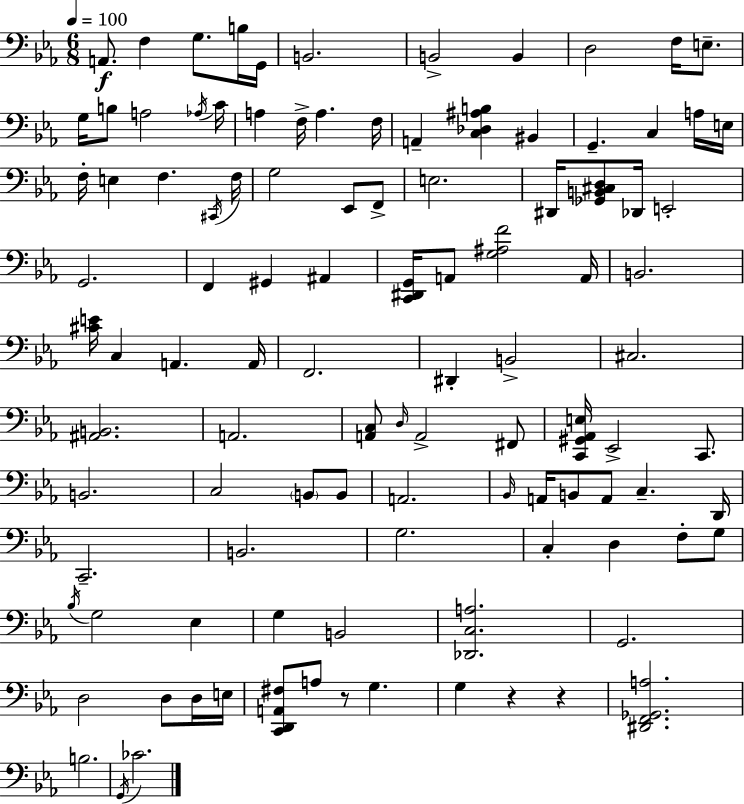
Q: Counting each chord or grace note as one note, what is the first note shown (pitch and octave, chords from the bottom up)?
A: A2